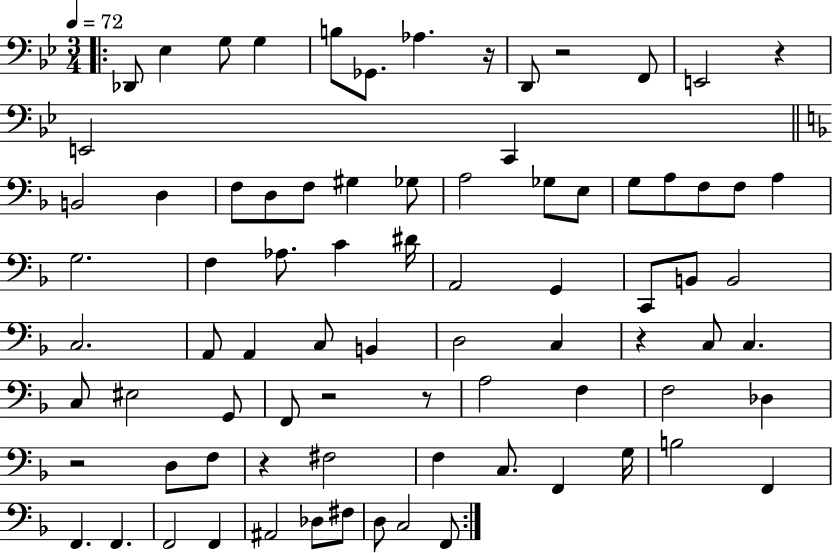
X:1
T:
M:3/4
L:1/8
Q:1/4=72
K:Bb clef=bass
|: _D,, E,2 G, G,2 | =B, _G,,3/2 _A,3 z/2 | D,, z4 F,, | =E,,4 z2 |
=E,,4 C,,2 ||
K:F clef=bass
=B,,4 D,2 | F, D, F, ^G,2 _G, | A,4 _G, E, | G, A, F, F, A,2 |
G,6 | F,2 _A,3/2 C2 ^D/2 | A,,4 G,,2 | C,, =B,, =B,,4 |
C,6 | A,, A,,2 C, =B,,2 | D,4 C,2 | z2 C, C,3 |
C, ^E,4 G,, | F,, z4 z | A,4 F,2 | F,4 _D,2 |
z4 D, F, | z2 ^F,4 | F,2 C,3/2 F,,2 G,/2 | =B,4 F,,2 |
F,,3 F,,3 | F,,4 F,,2 | ^A,,4 _D, ^F, | D, C,4 F,, :|